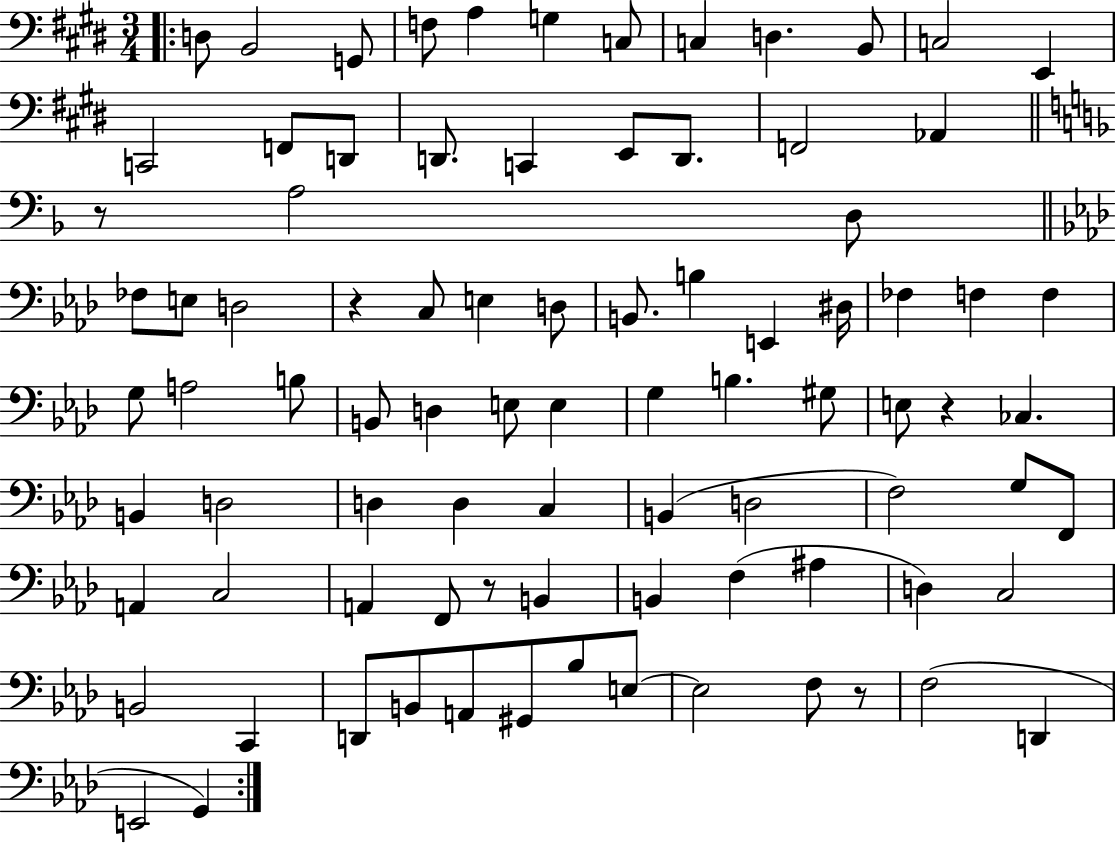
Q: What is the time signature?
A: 3/4